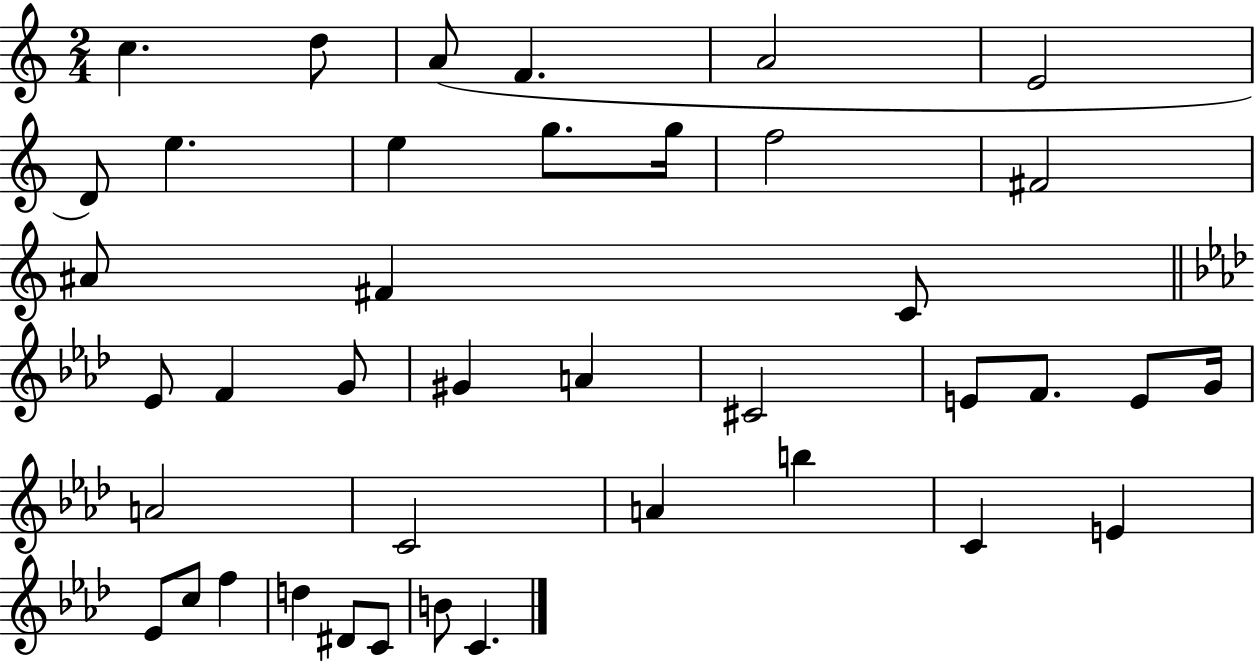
{
  \clef treble
  \numericTimeSignature
  \time 2/4
  \key c \major
  c''4. d''8 | a'8( f'4. | a'2 | e'2 | \break d'8) e''4. | e''4 g''8. g''16 | f''2 | fis'2 | \break ais'8 fis'4 c'8 | \bar "||" \break \key aes \major ees'8 f'4 g'8 | gis'4 a'4 | cis'2 | e'8 f'8. e'8 g'16 | \break a'2 | c'2 | a'4 b''4 | c'4 e'4 | \break ees'8 c''8 f''4 | d''4 dis'8 c'8 | b'8 c'4. | \bar "|."
}